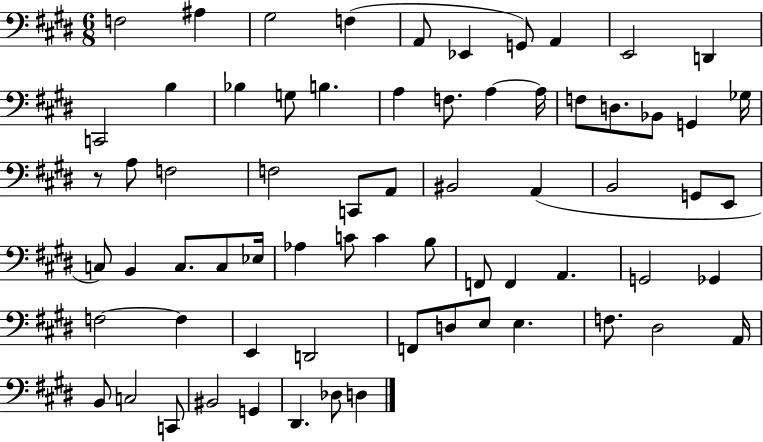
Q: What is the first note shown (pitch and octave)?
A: F3